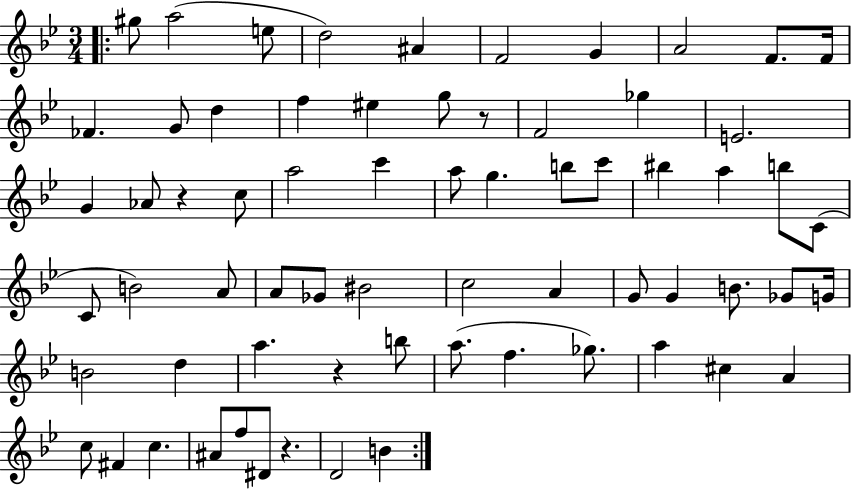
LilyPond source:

{
  \clef treble
  \numericTimeSignature
  \time 3/4
  \key bes \major
  \repeat volta 2 { \bar ".|:" gis''8 a''2( e''8 | d''2) ais'4 | f'2 g'4 | a'2 f'8. f'16 | \break fes'4. g'8 d''4 | f''4 eis''4 g''8 r8 | f'2 ges''4 | e'2. | \break g'4 aes'8 r4 c''8 | a''2 c'''4 | a''8 g''4. b''8 c'''8 | bis''4 a''4 b''8 c'8( | \break c'8 b'2) a'8 | a'8 ges'8 bis'2 | c''2 a'4 | g'8 g'4 b'8. ges'8 g'16 | \break b'2 d''4 | a''4. r4 b''8 | a''8.( f''4. ges''8.) | a''4 cis''4 a'4 | \break c''8 fis'4 c''4. | ais'8 f''8 dis'8 r4. | d'2 b'4 | }
}